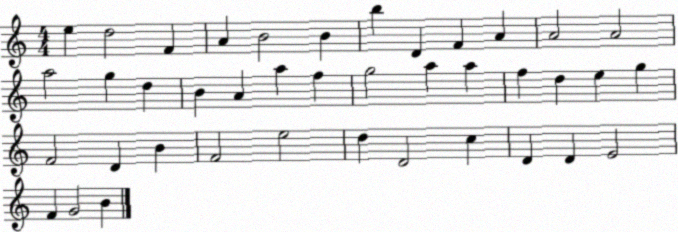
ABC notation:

X:1
T:
M:4/4
L:1/8
K:C
e2 d4 F2 | A2 B4 B2 | b2 D2 F2 A2 | A4 A4 |
a4 g2 d2 | B2 A2 a2 f2 | g4 a2 a2 | f2 d2 e2 g2 |
F4 D2 B2 | F4 e4 | d2 D4 c2 | D2 D2 E4 |
F2 G4 B2 |]